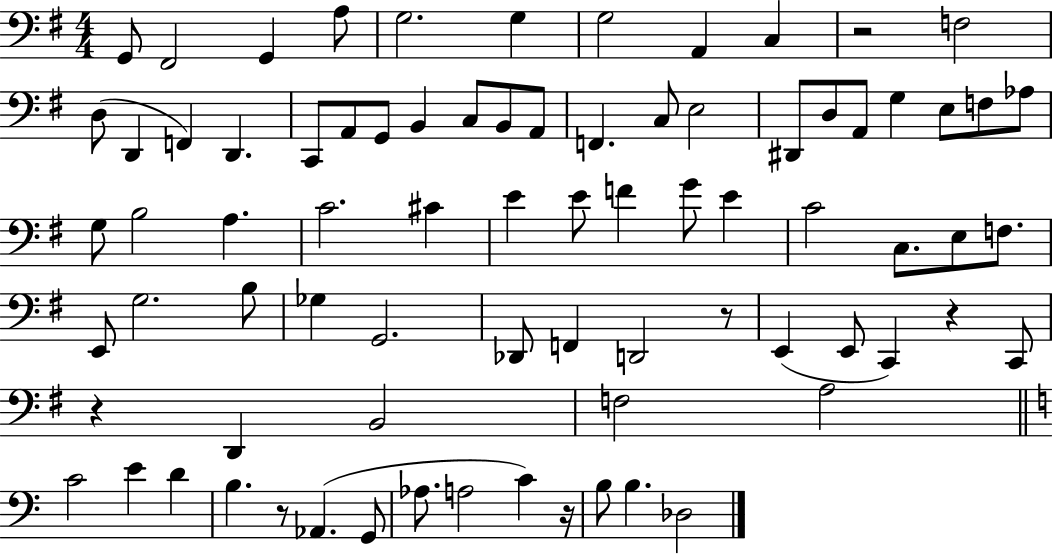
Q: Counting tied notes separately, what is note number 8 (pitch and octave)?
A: A2